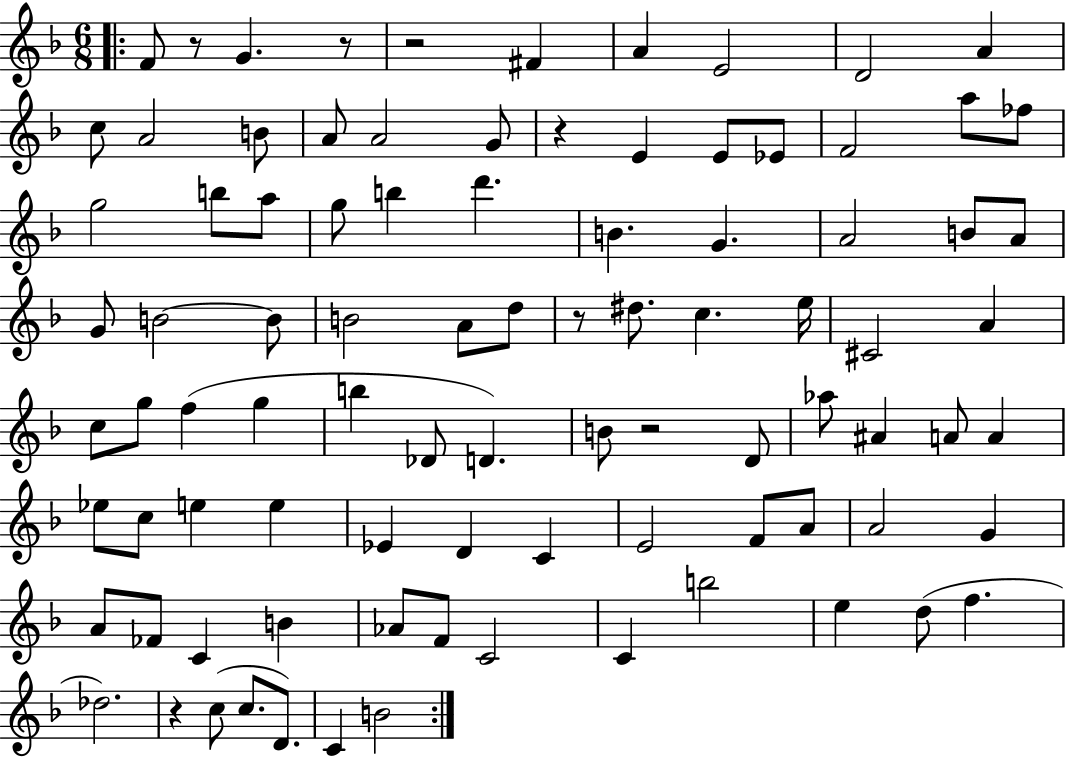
{
  \clef treble
  \numericTimeSignature
  \time 6/8
  \key f \major
  \repeat volta 2 { \bar ".|:" f'8 r8 g'4. r8 | r2 fis'4 | a'4 e'2 | d'2 a'4 | \break c''8 a'2 b'8 | a'8 a'2 g'8 | r4 e'4 e'8 ees'8 | f'2 a''8 fes''8 | \break g''2 b''8 a''8 | g''8 b''4 d'''4. | b'4. g'4. | a'2 b'8 a'8 | \break g'8 b'2~ b'8 | b'2 a'8 d''8 | r8 dis''8. c''4. e''16 | cis'2 a'4 | \break c''8 g''8 f''4( g''4 | b''4 des'8 d'4.) | b'8 r2 d'8 | aes''8 ais'4 a'8 a'4 | \break ees''8 c''8 e''4 e''4 | ees'4 d'4 c'4 | e'2 f'8 a'8 | a'2 g'4 | \break a'8 fes'8 c'4 b'4 | aes'8 f'8 c'2 | c'4 b''2 | e''4 d''8( f''4. | \break des''2.) | r4 c''8( c''8. d'8.) | c'4 b'2 | }
}